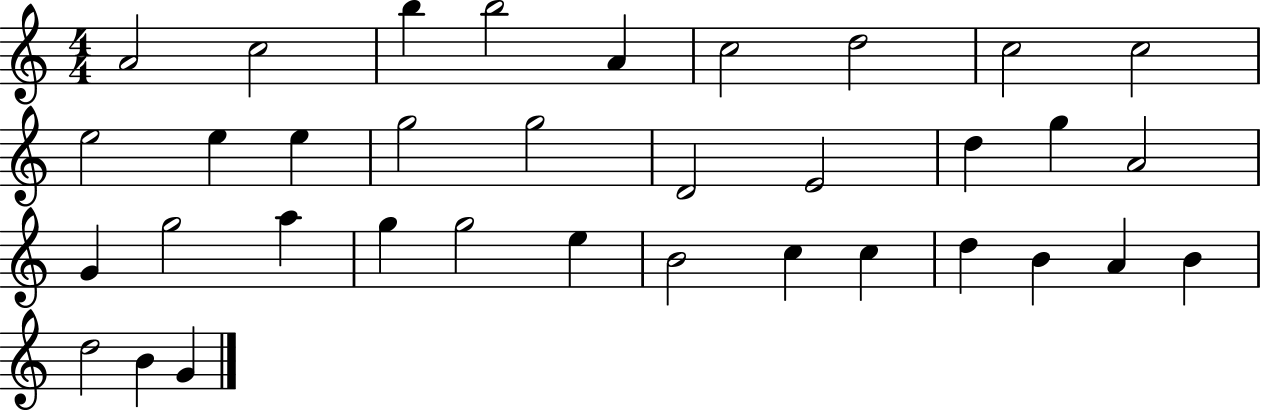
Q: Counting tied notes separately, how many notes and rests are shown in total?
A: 35